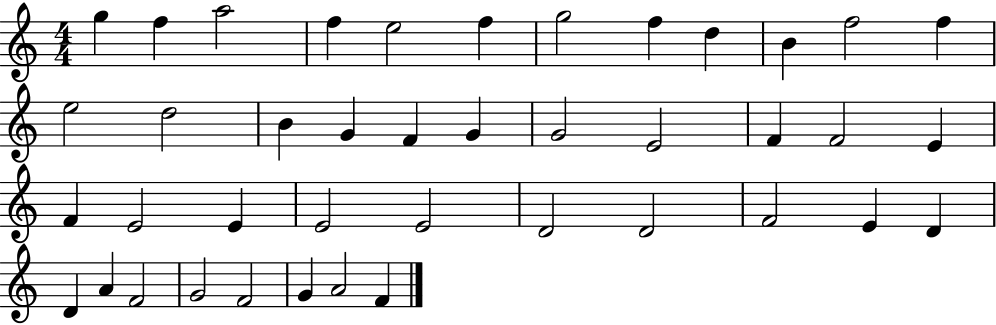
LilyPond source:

{
  \clef treble
  \numericTimeSignature
  \time 4/4
  \key c \major
  g''4 f''4 a''2 | f''4 e''2 f''4 | g''2 f''4 d''4 | b'4 f''2 f''4 | \break e''2 d''2 | b'4 g'4 f'4 g'4 | g'2 e'2 | f'4 f'2 e'4 | \break f'4 e'2 e'4 | e'2 e'2 | d'2 d'2 | f'2 e'4 d'4 | \break d'4 a'4 f'2 | g'2 f'2 | g'4 a'2 f'4 | \bar "|."
}